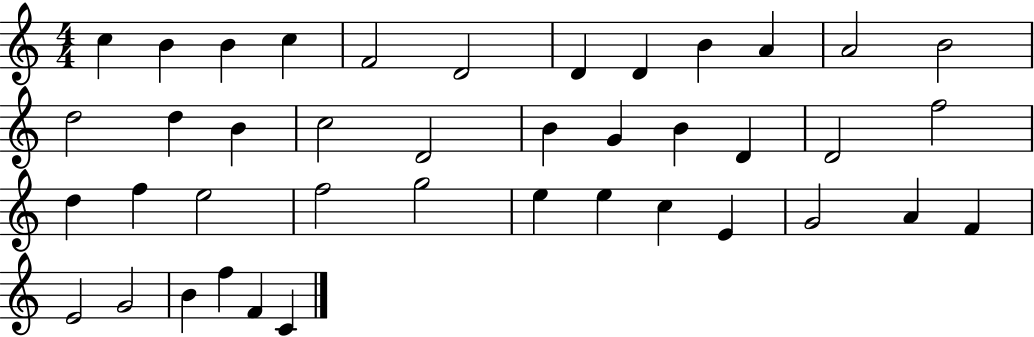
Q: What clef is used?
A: treble